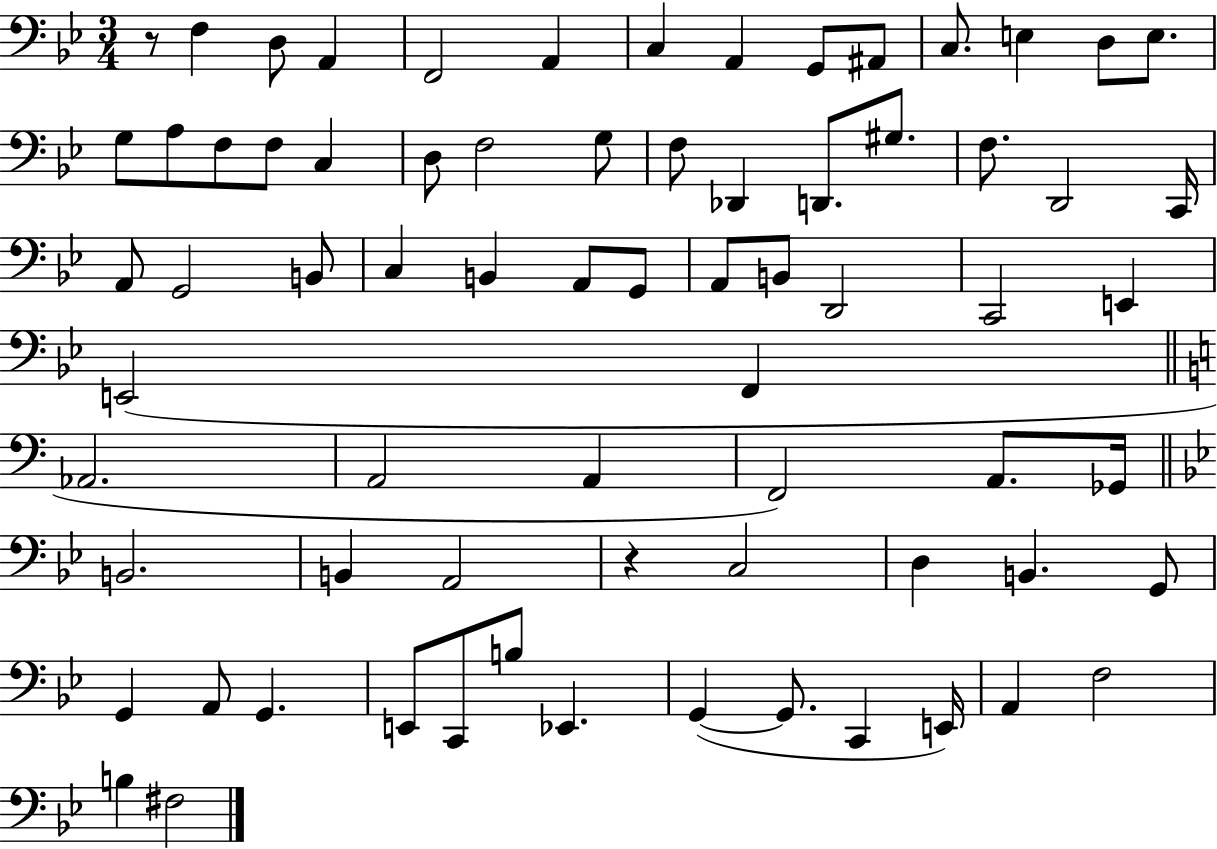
{
  \clef bass
  \numericTimeSignature
  \time 3/4
  \key bes \major
  r8 f4 d8 a,4 | f,2 a,4 | c4 a,4 g,8 ais,8 | c8. e4 d8 e8. | \break g8 a8 f8 f8 c4 | d8 f2 g8 | f8 des,4 d,8. gis8. | f8. d,2 c,16 | \break a,8 g,2 b,8 | c4 b,4 a,8 g,8 | a,8 b,8 d,2 | c,2 e,4 | \break e,2( f,4 | \bar "||" \break \key c \major aes,2. | a,2 a,4 | f,2) a,8. ges,16 | \bar "||" \break \key g \minor b,2. | b,4 a,2 | r4 c2 | d4 b,4. g,8 | \break g,4 a,8 g,4. | e,8 c,8 b8 ees,4. | g,4~( g,8. c,4 e,16) | a,4 f2 | \break b4 fis2 | \bar "|."
}